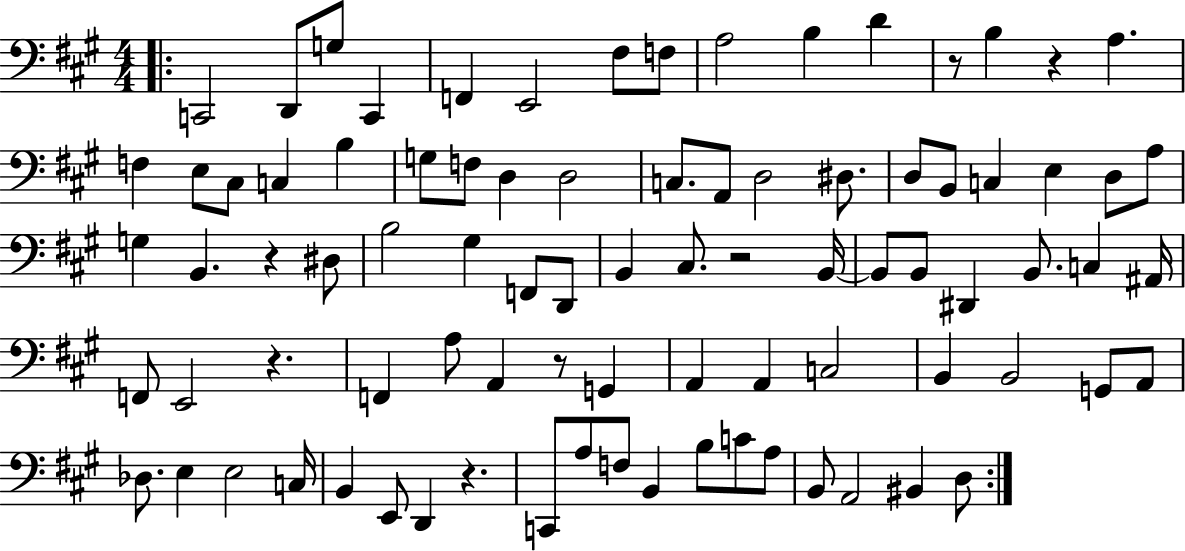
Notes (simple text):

C2/h D2/e G3/e C2/q F2/q E2/h F#3/e F3/e A3/h B3/q D4/q R/e B3/q R/q A3/q. F3/q E3/e C#3/e C3/q B3/q G3/e F3/e D3/q D3/h C3/e. A2/e D3/h D#3/e. D3/e B2/e C3/q E3/q D3/e A3/e G3/q B2/q. R/q D#3/e B3/h G#3/q F2/e D2/e B2/q C#3/e. R/h B2/s B2/e B2/e D#2/q B2/e. C3/q A#2/s F2/e E2/h R/q. F2/q A3/e A2/q R/e G2/q A2/q A2/q C3/h B2/q B2/h G2/e A2/e Db3/e. E3/q E3/h C3/s B2/q E2/e D2/q R/q. C2/e A3/e F3/e B2/q B3/e C4/e A3/e B2/e A2/h B#2/q D3/e